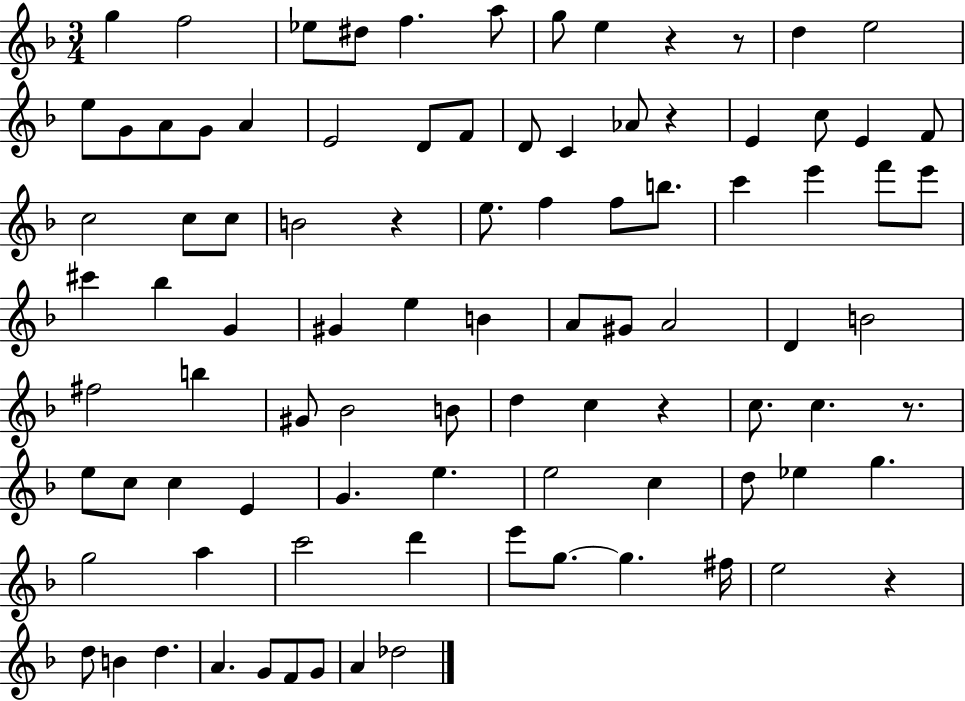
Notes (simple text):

G5/q F5/h Eb5/e D#5/e F5/q. A5/e G5/e E5/q R/q R/e D5/q E5/h E5/e G4/e A4/e G4/e A4/q E4/h D4/e F4/e D4/e C4/q Ab4/e R/q E4/q C5/e E4/q F4/e C5/h C5/e C5/e B4/h R/q E5/e. F5/q F5/e B5/e. C6/q E6/q F6/e E6/e C#6/q Bb5/q G4/q G#4/q E5/q B4/q A4/e G#4/e A4/h D4/q B4/h F#5/h B5/q G#4/e Bb4/h B4/e D5/q C5/q R/q C5/e. C5/q. R/e. E5/e C5/e C5/q E4/q G4/q. E5/q. E5/h C5/q D5/e Eb5/q G5/q. G5/h A5/q C6/h D6/q E6/e G5/e. G5/q. F#5/s E5/h R/q D5/e B4/q D5/q. A4/q. G4/e F4/e G4/e A4/q Db5/h